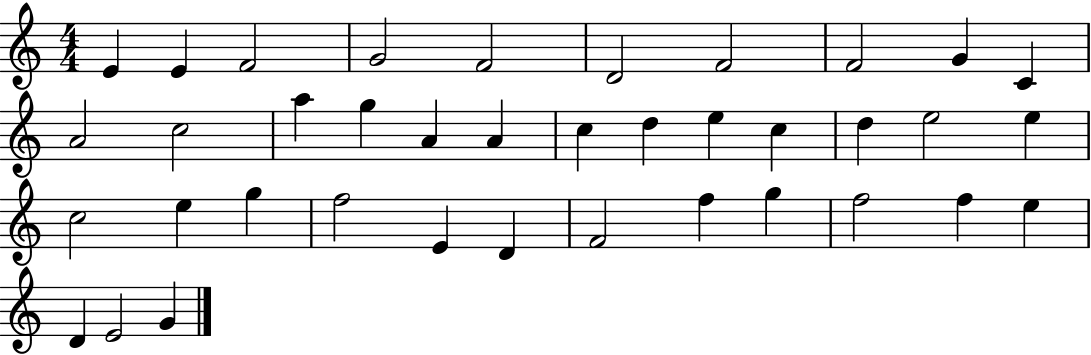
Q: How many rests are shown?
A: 0